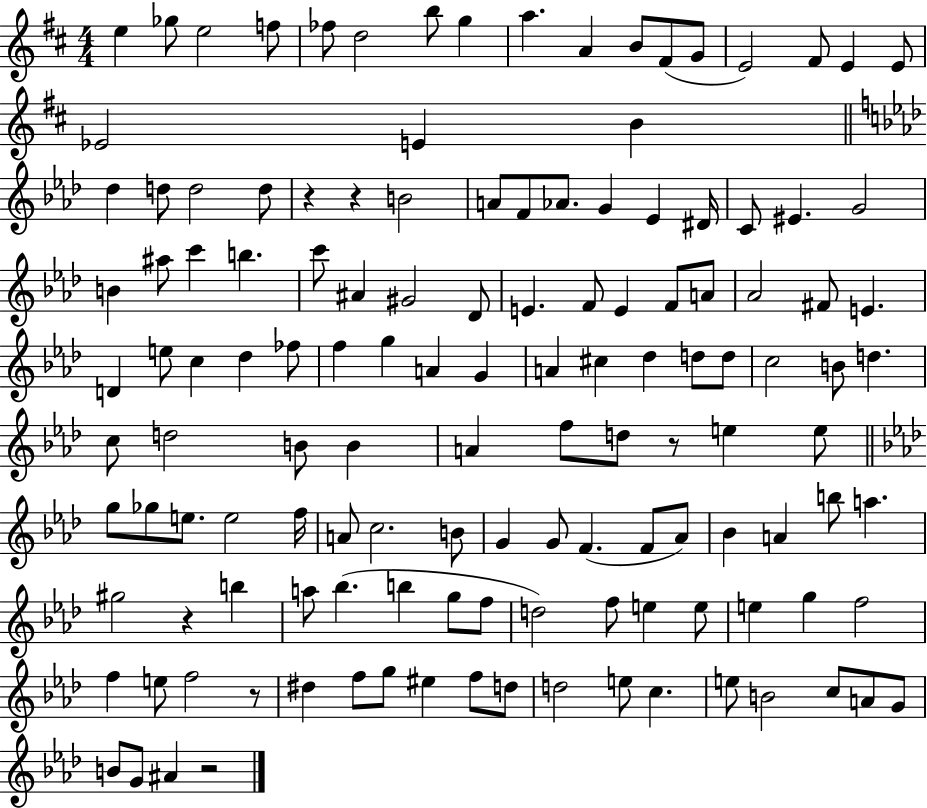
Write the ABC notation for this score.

X:1
T:
M:4/4
L:1/8
K:D
e2 _g e4 =f | _f d4 b g2 | a3 A2 B (F G | E4) F E2 E |
_E4 =E2 B2 ||
K:Ab
d2 =d =d4 =d | z2 z2 =B4 | =A F _A3/2 G2 E2 ^D/2 | C ^E3 G4 |
=B2 ^a c'2 =b3 | c' ^A2 ^G4 D | =E3 F =E2 F =A | A4 ^F =E3 |
=D2 =e c2 _d2 _f | f2 g2 =A2 G2 | =A2 ^c2 d2 =d =d | c4 =B =d3 |
c =d4 =B =B2 | =A2 f =d z =e2 =e ||
K:Fm
g _g =e3/2 =e4 f/2 | =A c6 =B | G2 G (F3 F A) | B2 =A2 =b =a3 |
^g4 z2 =b2 | =a (b3 =b2 g f | =d4) f =e2 =e | =e2 g2 f4 |
f2 =e f4 z | ^d2 f g ^e2 f =d | =d4 =e c3 | =e =B4 c =A G |
=B G ^A2 z4 |]